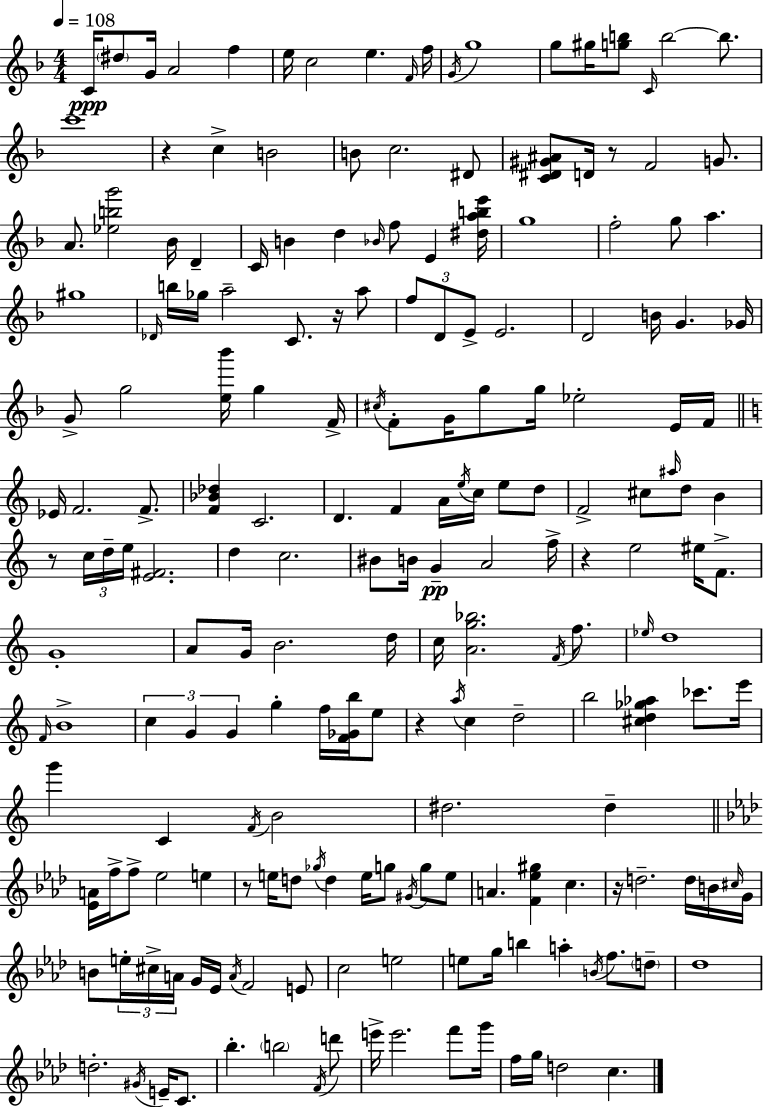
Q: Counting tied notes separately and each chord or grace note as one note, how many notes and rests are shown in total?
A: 200